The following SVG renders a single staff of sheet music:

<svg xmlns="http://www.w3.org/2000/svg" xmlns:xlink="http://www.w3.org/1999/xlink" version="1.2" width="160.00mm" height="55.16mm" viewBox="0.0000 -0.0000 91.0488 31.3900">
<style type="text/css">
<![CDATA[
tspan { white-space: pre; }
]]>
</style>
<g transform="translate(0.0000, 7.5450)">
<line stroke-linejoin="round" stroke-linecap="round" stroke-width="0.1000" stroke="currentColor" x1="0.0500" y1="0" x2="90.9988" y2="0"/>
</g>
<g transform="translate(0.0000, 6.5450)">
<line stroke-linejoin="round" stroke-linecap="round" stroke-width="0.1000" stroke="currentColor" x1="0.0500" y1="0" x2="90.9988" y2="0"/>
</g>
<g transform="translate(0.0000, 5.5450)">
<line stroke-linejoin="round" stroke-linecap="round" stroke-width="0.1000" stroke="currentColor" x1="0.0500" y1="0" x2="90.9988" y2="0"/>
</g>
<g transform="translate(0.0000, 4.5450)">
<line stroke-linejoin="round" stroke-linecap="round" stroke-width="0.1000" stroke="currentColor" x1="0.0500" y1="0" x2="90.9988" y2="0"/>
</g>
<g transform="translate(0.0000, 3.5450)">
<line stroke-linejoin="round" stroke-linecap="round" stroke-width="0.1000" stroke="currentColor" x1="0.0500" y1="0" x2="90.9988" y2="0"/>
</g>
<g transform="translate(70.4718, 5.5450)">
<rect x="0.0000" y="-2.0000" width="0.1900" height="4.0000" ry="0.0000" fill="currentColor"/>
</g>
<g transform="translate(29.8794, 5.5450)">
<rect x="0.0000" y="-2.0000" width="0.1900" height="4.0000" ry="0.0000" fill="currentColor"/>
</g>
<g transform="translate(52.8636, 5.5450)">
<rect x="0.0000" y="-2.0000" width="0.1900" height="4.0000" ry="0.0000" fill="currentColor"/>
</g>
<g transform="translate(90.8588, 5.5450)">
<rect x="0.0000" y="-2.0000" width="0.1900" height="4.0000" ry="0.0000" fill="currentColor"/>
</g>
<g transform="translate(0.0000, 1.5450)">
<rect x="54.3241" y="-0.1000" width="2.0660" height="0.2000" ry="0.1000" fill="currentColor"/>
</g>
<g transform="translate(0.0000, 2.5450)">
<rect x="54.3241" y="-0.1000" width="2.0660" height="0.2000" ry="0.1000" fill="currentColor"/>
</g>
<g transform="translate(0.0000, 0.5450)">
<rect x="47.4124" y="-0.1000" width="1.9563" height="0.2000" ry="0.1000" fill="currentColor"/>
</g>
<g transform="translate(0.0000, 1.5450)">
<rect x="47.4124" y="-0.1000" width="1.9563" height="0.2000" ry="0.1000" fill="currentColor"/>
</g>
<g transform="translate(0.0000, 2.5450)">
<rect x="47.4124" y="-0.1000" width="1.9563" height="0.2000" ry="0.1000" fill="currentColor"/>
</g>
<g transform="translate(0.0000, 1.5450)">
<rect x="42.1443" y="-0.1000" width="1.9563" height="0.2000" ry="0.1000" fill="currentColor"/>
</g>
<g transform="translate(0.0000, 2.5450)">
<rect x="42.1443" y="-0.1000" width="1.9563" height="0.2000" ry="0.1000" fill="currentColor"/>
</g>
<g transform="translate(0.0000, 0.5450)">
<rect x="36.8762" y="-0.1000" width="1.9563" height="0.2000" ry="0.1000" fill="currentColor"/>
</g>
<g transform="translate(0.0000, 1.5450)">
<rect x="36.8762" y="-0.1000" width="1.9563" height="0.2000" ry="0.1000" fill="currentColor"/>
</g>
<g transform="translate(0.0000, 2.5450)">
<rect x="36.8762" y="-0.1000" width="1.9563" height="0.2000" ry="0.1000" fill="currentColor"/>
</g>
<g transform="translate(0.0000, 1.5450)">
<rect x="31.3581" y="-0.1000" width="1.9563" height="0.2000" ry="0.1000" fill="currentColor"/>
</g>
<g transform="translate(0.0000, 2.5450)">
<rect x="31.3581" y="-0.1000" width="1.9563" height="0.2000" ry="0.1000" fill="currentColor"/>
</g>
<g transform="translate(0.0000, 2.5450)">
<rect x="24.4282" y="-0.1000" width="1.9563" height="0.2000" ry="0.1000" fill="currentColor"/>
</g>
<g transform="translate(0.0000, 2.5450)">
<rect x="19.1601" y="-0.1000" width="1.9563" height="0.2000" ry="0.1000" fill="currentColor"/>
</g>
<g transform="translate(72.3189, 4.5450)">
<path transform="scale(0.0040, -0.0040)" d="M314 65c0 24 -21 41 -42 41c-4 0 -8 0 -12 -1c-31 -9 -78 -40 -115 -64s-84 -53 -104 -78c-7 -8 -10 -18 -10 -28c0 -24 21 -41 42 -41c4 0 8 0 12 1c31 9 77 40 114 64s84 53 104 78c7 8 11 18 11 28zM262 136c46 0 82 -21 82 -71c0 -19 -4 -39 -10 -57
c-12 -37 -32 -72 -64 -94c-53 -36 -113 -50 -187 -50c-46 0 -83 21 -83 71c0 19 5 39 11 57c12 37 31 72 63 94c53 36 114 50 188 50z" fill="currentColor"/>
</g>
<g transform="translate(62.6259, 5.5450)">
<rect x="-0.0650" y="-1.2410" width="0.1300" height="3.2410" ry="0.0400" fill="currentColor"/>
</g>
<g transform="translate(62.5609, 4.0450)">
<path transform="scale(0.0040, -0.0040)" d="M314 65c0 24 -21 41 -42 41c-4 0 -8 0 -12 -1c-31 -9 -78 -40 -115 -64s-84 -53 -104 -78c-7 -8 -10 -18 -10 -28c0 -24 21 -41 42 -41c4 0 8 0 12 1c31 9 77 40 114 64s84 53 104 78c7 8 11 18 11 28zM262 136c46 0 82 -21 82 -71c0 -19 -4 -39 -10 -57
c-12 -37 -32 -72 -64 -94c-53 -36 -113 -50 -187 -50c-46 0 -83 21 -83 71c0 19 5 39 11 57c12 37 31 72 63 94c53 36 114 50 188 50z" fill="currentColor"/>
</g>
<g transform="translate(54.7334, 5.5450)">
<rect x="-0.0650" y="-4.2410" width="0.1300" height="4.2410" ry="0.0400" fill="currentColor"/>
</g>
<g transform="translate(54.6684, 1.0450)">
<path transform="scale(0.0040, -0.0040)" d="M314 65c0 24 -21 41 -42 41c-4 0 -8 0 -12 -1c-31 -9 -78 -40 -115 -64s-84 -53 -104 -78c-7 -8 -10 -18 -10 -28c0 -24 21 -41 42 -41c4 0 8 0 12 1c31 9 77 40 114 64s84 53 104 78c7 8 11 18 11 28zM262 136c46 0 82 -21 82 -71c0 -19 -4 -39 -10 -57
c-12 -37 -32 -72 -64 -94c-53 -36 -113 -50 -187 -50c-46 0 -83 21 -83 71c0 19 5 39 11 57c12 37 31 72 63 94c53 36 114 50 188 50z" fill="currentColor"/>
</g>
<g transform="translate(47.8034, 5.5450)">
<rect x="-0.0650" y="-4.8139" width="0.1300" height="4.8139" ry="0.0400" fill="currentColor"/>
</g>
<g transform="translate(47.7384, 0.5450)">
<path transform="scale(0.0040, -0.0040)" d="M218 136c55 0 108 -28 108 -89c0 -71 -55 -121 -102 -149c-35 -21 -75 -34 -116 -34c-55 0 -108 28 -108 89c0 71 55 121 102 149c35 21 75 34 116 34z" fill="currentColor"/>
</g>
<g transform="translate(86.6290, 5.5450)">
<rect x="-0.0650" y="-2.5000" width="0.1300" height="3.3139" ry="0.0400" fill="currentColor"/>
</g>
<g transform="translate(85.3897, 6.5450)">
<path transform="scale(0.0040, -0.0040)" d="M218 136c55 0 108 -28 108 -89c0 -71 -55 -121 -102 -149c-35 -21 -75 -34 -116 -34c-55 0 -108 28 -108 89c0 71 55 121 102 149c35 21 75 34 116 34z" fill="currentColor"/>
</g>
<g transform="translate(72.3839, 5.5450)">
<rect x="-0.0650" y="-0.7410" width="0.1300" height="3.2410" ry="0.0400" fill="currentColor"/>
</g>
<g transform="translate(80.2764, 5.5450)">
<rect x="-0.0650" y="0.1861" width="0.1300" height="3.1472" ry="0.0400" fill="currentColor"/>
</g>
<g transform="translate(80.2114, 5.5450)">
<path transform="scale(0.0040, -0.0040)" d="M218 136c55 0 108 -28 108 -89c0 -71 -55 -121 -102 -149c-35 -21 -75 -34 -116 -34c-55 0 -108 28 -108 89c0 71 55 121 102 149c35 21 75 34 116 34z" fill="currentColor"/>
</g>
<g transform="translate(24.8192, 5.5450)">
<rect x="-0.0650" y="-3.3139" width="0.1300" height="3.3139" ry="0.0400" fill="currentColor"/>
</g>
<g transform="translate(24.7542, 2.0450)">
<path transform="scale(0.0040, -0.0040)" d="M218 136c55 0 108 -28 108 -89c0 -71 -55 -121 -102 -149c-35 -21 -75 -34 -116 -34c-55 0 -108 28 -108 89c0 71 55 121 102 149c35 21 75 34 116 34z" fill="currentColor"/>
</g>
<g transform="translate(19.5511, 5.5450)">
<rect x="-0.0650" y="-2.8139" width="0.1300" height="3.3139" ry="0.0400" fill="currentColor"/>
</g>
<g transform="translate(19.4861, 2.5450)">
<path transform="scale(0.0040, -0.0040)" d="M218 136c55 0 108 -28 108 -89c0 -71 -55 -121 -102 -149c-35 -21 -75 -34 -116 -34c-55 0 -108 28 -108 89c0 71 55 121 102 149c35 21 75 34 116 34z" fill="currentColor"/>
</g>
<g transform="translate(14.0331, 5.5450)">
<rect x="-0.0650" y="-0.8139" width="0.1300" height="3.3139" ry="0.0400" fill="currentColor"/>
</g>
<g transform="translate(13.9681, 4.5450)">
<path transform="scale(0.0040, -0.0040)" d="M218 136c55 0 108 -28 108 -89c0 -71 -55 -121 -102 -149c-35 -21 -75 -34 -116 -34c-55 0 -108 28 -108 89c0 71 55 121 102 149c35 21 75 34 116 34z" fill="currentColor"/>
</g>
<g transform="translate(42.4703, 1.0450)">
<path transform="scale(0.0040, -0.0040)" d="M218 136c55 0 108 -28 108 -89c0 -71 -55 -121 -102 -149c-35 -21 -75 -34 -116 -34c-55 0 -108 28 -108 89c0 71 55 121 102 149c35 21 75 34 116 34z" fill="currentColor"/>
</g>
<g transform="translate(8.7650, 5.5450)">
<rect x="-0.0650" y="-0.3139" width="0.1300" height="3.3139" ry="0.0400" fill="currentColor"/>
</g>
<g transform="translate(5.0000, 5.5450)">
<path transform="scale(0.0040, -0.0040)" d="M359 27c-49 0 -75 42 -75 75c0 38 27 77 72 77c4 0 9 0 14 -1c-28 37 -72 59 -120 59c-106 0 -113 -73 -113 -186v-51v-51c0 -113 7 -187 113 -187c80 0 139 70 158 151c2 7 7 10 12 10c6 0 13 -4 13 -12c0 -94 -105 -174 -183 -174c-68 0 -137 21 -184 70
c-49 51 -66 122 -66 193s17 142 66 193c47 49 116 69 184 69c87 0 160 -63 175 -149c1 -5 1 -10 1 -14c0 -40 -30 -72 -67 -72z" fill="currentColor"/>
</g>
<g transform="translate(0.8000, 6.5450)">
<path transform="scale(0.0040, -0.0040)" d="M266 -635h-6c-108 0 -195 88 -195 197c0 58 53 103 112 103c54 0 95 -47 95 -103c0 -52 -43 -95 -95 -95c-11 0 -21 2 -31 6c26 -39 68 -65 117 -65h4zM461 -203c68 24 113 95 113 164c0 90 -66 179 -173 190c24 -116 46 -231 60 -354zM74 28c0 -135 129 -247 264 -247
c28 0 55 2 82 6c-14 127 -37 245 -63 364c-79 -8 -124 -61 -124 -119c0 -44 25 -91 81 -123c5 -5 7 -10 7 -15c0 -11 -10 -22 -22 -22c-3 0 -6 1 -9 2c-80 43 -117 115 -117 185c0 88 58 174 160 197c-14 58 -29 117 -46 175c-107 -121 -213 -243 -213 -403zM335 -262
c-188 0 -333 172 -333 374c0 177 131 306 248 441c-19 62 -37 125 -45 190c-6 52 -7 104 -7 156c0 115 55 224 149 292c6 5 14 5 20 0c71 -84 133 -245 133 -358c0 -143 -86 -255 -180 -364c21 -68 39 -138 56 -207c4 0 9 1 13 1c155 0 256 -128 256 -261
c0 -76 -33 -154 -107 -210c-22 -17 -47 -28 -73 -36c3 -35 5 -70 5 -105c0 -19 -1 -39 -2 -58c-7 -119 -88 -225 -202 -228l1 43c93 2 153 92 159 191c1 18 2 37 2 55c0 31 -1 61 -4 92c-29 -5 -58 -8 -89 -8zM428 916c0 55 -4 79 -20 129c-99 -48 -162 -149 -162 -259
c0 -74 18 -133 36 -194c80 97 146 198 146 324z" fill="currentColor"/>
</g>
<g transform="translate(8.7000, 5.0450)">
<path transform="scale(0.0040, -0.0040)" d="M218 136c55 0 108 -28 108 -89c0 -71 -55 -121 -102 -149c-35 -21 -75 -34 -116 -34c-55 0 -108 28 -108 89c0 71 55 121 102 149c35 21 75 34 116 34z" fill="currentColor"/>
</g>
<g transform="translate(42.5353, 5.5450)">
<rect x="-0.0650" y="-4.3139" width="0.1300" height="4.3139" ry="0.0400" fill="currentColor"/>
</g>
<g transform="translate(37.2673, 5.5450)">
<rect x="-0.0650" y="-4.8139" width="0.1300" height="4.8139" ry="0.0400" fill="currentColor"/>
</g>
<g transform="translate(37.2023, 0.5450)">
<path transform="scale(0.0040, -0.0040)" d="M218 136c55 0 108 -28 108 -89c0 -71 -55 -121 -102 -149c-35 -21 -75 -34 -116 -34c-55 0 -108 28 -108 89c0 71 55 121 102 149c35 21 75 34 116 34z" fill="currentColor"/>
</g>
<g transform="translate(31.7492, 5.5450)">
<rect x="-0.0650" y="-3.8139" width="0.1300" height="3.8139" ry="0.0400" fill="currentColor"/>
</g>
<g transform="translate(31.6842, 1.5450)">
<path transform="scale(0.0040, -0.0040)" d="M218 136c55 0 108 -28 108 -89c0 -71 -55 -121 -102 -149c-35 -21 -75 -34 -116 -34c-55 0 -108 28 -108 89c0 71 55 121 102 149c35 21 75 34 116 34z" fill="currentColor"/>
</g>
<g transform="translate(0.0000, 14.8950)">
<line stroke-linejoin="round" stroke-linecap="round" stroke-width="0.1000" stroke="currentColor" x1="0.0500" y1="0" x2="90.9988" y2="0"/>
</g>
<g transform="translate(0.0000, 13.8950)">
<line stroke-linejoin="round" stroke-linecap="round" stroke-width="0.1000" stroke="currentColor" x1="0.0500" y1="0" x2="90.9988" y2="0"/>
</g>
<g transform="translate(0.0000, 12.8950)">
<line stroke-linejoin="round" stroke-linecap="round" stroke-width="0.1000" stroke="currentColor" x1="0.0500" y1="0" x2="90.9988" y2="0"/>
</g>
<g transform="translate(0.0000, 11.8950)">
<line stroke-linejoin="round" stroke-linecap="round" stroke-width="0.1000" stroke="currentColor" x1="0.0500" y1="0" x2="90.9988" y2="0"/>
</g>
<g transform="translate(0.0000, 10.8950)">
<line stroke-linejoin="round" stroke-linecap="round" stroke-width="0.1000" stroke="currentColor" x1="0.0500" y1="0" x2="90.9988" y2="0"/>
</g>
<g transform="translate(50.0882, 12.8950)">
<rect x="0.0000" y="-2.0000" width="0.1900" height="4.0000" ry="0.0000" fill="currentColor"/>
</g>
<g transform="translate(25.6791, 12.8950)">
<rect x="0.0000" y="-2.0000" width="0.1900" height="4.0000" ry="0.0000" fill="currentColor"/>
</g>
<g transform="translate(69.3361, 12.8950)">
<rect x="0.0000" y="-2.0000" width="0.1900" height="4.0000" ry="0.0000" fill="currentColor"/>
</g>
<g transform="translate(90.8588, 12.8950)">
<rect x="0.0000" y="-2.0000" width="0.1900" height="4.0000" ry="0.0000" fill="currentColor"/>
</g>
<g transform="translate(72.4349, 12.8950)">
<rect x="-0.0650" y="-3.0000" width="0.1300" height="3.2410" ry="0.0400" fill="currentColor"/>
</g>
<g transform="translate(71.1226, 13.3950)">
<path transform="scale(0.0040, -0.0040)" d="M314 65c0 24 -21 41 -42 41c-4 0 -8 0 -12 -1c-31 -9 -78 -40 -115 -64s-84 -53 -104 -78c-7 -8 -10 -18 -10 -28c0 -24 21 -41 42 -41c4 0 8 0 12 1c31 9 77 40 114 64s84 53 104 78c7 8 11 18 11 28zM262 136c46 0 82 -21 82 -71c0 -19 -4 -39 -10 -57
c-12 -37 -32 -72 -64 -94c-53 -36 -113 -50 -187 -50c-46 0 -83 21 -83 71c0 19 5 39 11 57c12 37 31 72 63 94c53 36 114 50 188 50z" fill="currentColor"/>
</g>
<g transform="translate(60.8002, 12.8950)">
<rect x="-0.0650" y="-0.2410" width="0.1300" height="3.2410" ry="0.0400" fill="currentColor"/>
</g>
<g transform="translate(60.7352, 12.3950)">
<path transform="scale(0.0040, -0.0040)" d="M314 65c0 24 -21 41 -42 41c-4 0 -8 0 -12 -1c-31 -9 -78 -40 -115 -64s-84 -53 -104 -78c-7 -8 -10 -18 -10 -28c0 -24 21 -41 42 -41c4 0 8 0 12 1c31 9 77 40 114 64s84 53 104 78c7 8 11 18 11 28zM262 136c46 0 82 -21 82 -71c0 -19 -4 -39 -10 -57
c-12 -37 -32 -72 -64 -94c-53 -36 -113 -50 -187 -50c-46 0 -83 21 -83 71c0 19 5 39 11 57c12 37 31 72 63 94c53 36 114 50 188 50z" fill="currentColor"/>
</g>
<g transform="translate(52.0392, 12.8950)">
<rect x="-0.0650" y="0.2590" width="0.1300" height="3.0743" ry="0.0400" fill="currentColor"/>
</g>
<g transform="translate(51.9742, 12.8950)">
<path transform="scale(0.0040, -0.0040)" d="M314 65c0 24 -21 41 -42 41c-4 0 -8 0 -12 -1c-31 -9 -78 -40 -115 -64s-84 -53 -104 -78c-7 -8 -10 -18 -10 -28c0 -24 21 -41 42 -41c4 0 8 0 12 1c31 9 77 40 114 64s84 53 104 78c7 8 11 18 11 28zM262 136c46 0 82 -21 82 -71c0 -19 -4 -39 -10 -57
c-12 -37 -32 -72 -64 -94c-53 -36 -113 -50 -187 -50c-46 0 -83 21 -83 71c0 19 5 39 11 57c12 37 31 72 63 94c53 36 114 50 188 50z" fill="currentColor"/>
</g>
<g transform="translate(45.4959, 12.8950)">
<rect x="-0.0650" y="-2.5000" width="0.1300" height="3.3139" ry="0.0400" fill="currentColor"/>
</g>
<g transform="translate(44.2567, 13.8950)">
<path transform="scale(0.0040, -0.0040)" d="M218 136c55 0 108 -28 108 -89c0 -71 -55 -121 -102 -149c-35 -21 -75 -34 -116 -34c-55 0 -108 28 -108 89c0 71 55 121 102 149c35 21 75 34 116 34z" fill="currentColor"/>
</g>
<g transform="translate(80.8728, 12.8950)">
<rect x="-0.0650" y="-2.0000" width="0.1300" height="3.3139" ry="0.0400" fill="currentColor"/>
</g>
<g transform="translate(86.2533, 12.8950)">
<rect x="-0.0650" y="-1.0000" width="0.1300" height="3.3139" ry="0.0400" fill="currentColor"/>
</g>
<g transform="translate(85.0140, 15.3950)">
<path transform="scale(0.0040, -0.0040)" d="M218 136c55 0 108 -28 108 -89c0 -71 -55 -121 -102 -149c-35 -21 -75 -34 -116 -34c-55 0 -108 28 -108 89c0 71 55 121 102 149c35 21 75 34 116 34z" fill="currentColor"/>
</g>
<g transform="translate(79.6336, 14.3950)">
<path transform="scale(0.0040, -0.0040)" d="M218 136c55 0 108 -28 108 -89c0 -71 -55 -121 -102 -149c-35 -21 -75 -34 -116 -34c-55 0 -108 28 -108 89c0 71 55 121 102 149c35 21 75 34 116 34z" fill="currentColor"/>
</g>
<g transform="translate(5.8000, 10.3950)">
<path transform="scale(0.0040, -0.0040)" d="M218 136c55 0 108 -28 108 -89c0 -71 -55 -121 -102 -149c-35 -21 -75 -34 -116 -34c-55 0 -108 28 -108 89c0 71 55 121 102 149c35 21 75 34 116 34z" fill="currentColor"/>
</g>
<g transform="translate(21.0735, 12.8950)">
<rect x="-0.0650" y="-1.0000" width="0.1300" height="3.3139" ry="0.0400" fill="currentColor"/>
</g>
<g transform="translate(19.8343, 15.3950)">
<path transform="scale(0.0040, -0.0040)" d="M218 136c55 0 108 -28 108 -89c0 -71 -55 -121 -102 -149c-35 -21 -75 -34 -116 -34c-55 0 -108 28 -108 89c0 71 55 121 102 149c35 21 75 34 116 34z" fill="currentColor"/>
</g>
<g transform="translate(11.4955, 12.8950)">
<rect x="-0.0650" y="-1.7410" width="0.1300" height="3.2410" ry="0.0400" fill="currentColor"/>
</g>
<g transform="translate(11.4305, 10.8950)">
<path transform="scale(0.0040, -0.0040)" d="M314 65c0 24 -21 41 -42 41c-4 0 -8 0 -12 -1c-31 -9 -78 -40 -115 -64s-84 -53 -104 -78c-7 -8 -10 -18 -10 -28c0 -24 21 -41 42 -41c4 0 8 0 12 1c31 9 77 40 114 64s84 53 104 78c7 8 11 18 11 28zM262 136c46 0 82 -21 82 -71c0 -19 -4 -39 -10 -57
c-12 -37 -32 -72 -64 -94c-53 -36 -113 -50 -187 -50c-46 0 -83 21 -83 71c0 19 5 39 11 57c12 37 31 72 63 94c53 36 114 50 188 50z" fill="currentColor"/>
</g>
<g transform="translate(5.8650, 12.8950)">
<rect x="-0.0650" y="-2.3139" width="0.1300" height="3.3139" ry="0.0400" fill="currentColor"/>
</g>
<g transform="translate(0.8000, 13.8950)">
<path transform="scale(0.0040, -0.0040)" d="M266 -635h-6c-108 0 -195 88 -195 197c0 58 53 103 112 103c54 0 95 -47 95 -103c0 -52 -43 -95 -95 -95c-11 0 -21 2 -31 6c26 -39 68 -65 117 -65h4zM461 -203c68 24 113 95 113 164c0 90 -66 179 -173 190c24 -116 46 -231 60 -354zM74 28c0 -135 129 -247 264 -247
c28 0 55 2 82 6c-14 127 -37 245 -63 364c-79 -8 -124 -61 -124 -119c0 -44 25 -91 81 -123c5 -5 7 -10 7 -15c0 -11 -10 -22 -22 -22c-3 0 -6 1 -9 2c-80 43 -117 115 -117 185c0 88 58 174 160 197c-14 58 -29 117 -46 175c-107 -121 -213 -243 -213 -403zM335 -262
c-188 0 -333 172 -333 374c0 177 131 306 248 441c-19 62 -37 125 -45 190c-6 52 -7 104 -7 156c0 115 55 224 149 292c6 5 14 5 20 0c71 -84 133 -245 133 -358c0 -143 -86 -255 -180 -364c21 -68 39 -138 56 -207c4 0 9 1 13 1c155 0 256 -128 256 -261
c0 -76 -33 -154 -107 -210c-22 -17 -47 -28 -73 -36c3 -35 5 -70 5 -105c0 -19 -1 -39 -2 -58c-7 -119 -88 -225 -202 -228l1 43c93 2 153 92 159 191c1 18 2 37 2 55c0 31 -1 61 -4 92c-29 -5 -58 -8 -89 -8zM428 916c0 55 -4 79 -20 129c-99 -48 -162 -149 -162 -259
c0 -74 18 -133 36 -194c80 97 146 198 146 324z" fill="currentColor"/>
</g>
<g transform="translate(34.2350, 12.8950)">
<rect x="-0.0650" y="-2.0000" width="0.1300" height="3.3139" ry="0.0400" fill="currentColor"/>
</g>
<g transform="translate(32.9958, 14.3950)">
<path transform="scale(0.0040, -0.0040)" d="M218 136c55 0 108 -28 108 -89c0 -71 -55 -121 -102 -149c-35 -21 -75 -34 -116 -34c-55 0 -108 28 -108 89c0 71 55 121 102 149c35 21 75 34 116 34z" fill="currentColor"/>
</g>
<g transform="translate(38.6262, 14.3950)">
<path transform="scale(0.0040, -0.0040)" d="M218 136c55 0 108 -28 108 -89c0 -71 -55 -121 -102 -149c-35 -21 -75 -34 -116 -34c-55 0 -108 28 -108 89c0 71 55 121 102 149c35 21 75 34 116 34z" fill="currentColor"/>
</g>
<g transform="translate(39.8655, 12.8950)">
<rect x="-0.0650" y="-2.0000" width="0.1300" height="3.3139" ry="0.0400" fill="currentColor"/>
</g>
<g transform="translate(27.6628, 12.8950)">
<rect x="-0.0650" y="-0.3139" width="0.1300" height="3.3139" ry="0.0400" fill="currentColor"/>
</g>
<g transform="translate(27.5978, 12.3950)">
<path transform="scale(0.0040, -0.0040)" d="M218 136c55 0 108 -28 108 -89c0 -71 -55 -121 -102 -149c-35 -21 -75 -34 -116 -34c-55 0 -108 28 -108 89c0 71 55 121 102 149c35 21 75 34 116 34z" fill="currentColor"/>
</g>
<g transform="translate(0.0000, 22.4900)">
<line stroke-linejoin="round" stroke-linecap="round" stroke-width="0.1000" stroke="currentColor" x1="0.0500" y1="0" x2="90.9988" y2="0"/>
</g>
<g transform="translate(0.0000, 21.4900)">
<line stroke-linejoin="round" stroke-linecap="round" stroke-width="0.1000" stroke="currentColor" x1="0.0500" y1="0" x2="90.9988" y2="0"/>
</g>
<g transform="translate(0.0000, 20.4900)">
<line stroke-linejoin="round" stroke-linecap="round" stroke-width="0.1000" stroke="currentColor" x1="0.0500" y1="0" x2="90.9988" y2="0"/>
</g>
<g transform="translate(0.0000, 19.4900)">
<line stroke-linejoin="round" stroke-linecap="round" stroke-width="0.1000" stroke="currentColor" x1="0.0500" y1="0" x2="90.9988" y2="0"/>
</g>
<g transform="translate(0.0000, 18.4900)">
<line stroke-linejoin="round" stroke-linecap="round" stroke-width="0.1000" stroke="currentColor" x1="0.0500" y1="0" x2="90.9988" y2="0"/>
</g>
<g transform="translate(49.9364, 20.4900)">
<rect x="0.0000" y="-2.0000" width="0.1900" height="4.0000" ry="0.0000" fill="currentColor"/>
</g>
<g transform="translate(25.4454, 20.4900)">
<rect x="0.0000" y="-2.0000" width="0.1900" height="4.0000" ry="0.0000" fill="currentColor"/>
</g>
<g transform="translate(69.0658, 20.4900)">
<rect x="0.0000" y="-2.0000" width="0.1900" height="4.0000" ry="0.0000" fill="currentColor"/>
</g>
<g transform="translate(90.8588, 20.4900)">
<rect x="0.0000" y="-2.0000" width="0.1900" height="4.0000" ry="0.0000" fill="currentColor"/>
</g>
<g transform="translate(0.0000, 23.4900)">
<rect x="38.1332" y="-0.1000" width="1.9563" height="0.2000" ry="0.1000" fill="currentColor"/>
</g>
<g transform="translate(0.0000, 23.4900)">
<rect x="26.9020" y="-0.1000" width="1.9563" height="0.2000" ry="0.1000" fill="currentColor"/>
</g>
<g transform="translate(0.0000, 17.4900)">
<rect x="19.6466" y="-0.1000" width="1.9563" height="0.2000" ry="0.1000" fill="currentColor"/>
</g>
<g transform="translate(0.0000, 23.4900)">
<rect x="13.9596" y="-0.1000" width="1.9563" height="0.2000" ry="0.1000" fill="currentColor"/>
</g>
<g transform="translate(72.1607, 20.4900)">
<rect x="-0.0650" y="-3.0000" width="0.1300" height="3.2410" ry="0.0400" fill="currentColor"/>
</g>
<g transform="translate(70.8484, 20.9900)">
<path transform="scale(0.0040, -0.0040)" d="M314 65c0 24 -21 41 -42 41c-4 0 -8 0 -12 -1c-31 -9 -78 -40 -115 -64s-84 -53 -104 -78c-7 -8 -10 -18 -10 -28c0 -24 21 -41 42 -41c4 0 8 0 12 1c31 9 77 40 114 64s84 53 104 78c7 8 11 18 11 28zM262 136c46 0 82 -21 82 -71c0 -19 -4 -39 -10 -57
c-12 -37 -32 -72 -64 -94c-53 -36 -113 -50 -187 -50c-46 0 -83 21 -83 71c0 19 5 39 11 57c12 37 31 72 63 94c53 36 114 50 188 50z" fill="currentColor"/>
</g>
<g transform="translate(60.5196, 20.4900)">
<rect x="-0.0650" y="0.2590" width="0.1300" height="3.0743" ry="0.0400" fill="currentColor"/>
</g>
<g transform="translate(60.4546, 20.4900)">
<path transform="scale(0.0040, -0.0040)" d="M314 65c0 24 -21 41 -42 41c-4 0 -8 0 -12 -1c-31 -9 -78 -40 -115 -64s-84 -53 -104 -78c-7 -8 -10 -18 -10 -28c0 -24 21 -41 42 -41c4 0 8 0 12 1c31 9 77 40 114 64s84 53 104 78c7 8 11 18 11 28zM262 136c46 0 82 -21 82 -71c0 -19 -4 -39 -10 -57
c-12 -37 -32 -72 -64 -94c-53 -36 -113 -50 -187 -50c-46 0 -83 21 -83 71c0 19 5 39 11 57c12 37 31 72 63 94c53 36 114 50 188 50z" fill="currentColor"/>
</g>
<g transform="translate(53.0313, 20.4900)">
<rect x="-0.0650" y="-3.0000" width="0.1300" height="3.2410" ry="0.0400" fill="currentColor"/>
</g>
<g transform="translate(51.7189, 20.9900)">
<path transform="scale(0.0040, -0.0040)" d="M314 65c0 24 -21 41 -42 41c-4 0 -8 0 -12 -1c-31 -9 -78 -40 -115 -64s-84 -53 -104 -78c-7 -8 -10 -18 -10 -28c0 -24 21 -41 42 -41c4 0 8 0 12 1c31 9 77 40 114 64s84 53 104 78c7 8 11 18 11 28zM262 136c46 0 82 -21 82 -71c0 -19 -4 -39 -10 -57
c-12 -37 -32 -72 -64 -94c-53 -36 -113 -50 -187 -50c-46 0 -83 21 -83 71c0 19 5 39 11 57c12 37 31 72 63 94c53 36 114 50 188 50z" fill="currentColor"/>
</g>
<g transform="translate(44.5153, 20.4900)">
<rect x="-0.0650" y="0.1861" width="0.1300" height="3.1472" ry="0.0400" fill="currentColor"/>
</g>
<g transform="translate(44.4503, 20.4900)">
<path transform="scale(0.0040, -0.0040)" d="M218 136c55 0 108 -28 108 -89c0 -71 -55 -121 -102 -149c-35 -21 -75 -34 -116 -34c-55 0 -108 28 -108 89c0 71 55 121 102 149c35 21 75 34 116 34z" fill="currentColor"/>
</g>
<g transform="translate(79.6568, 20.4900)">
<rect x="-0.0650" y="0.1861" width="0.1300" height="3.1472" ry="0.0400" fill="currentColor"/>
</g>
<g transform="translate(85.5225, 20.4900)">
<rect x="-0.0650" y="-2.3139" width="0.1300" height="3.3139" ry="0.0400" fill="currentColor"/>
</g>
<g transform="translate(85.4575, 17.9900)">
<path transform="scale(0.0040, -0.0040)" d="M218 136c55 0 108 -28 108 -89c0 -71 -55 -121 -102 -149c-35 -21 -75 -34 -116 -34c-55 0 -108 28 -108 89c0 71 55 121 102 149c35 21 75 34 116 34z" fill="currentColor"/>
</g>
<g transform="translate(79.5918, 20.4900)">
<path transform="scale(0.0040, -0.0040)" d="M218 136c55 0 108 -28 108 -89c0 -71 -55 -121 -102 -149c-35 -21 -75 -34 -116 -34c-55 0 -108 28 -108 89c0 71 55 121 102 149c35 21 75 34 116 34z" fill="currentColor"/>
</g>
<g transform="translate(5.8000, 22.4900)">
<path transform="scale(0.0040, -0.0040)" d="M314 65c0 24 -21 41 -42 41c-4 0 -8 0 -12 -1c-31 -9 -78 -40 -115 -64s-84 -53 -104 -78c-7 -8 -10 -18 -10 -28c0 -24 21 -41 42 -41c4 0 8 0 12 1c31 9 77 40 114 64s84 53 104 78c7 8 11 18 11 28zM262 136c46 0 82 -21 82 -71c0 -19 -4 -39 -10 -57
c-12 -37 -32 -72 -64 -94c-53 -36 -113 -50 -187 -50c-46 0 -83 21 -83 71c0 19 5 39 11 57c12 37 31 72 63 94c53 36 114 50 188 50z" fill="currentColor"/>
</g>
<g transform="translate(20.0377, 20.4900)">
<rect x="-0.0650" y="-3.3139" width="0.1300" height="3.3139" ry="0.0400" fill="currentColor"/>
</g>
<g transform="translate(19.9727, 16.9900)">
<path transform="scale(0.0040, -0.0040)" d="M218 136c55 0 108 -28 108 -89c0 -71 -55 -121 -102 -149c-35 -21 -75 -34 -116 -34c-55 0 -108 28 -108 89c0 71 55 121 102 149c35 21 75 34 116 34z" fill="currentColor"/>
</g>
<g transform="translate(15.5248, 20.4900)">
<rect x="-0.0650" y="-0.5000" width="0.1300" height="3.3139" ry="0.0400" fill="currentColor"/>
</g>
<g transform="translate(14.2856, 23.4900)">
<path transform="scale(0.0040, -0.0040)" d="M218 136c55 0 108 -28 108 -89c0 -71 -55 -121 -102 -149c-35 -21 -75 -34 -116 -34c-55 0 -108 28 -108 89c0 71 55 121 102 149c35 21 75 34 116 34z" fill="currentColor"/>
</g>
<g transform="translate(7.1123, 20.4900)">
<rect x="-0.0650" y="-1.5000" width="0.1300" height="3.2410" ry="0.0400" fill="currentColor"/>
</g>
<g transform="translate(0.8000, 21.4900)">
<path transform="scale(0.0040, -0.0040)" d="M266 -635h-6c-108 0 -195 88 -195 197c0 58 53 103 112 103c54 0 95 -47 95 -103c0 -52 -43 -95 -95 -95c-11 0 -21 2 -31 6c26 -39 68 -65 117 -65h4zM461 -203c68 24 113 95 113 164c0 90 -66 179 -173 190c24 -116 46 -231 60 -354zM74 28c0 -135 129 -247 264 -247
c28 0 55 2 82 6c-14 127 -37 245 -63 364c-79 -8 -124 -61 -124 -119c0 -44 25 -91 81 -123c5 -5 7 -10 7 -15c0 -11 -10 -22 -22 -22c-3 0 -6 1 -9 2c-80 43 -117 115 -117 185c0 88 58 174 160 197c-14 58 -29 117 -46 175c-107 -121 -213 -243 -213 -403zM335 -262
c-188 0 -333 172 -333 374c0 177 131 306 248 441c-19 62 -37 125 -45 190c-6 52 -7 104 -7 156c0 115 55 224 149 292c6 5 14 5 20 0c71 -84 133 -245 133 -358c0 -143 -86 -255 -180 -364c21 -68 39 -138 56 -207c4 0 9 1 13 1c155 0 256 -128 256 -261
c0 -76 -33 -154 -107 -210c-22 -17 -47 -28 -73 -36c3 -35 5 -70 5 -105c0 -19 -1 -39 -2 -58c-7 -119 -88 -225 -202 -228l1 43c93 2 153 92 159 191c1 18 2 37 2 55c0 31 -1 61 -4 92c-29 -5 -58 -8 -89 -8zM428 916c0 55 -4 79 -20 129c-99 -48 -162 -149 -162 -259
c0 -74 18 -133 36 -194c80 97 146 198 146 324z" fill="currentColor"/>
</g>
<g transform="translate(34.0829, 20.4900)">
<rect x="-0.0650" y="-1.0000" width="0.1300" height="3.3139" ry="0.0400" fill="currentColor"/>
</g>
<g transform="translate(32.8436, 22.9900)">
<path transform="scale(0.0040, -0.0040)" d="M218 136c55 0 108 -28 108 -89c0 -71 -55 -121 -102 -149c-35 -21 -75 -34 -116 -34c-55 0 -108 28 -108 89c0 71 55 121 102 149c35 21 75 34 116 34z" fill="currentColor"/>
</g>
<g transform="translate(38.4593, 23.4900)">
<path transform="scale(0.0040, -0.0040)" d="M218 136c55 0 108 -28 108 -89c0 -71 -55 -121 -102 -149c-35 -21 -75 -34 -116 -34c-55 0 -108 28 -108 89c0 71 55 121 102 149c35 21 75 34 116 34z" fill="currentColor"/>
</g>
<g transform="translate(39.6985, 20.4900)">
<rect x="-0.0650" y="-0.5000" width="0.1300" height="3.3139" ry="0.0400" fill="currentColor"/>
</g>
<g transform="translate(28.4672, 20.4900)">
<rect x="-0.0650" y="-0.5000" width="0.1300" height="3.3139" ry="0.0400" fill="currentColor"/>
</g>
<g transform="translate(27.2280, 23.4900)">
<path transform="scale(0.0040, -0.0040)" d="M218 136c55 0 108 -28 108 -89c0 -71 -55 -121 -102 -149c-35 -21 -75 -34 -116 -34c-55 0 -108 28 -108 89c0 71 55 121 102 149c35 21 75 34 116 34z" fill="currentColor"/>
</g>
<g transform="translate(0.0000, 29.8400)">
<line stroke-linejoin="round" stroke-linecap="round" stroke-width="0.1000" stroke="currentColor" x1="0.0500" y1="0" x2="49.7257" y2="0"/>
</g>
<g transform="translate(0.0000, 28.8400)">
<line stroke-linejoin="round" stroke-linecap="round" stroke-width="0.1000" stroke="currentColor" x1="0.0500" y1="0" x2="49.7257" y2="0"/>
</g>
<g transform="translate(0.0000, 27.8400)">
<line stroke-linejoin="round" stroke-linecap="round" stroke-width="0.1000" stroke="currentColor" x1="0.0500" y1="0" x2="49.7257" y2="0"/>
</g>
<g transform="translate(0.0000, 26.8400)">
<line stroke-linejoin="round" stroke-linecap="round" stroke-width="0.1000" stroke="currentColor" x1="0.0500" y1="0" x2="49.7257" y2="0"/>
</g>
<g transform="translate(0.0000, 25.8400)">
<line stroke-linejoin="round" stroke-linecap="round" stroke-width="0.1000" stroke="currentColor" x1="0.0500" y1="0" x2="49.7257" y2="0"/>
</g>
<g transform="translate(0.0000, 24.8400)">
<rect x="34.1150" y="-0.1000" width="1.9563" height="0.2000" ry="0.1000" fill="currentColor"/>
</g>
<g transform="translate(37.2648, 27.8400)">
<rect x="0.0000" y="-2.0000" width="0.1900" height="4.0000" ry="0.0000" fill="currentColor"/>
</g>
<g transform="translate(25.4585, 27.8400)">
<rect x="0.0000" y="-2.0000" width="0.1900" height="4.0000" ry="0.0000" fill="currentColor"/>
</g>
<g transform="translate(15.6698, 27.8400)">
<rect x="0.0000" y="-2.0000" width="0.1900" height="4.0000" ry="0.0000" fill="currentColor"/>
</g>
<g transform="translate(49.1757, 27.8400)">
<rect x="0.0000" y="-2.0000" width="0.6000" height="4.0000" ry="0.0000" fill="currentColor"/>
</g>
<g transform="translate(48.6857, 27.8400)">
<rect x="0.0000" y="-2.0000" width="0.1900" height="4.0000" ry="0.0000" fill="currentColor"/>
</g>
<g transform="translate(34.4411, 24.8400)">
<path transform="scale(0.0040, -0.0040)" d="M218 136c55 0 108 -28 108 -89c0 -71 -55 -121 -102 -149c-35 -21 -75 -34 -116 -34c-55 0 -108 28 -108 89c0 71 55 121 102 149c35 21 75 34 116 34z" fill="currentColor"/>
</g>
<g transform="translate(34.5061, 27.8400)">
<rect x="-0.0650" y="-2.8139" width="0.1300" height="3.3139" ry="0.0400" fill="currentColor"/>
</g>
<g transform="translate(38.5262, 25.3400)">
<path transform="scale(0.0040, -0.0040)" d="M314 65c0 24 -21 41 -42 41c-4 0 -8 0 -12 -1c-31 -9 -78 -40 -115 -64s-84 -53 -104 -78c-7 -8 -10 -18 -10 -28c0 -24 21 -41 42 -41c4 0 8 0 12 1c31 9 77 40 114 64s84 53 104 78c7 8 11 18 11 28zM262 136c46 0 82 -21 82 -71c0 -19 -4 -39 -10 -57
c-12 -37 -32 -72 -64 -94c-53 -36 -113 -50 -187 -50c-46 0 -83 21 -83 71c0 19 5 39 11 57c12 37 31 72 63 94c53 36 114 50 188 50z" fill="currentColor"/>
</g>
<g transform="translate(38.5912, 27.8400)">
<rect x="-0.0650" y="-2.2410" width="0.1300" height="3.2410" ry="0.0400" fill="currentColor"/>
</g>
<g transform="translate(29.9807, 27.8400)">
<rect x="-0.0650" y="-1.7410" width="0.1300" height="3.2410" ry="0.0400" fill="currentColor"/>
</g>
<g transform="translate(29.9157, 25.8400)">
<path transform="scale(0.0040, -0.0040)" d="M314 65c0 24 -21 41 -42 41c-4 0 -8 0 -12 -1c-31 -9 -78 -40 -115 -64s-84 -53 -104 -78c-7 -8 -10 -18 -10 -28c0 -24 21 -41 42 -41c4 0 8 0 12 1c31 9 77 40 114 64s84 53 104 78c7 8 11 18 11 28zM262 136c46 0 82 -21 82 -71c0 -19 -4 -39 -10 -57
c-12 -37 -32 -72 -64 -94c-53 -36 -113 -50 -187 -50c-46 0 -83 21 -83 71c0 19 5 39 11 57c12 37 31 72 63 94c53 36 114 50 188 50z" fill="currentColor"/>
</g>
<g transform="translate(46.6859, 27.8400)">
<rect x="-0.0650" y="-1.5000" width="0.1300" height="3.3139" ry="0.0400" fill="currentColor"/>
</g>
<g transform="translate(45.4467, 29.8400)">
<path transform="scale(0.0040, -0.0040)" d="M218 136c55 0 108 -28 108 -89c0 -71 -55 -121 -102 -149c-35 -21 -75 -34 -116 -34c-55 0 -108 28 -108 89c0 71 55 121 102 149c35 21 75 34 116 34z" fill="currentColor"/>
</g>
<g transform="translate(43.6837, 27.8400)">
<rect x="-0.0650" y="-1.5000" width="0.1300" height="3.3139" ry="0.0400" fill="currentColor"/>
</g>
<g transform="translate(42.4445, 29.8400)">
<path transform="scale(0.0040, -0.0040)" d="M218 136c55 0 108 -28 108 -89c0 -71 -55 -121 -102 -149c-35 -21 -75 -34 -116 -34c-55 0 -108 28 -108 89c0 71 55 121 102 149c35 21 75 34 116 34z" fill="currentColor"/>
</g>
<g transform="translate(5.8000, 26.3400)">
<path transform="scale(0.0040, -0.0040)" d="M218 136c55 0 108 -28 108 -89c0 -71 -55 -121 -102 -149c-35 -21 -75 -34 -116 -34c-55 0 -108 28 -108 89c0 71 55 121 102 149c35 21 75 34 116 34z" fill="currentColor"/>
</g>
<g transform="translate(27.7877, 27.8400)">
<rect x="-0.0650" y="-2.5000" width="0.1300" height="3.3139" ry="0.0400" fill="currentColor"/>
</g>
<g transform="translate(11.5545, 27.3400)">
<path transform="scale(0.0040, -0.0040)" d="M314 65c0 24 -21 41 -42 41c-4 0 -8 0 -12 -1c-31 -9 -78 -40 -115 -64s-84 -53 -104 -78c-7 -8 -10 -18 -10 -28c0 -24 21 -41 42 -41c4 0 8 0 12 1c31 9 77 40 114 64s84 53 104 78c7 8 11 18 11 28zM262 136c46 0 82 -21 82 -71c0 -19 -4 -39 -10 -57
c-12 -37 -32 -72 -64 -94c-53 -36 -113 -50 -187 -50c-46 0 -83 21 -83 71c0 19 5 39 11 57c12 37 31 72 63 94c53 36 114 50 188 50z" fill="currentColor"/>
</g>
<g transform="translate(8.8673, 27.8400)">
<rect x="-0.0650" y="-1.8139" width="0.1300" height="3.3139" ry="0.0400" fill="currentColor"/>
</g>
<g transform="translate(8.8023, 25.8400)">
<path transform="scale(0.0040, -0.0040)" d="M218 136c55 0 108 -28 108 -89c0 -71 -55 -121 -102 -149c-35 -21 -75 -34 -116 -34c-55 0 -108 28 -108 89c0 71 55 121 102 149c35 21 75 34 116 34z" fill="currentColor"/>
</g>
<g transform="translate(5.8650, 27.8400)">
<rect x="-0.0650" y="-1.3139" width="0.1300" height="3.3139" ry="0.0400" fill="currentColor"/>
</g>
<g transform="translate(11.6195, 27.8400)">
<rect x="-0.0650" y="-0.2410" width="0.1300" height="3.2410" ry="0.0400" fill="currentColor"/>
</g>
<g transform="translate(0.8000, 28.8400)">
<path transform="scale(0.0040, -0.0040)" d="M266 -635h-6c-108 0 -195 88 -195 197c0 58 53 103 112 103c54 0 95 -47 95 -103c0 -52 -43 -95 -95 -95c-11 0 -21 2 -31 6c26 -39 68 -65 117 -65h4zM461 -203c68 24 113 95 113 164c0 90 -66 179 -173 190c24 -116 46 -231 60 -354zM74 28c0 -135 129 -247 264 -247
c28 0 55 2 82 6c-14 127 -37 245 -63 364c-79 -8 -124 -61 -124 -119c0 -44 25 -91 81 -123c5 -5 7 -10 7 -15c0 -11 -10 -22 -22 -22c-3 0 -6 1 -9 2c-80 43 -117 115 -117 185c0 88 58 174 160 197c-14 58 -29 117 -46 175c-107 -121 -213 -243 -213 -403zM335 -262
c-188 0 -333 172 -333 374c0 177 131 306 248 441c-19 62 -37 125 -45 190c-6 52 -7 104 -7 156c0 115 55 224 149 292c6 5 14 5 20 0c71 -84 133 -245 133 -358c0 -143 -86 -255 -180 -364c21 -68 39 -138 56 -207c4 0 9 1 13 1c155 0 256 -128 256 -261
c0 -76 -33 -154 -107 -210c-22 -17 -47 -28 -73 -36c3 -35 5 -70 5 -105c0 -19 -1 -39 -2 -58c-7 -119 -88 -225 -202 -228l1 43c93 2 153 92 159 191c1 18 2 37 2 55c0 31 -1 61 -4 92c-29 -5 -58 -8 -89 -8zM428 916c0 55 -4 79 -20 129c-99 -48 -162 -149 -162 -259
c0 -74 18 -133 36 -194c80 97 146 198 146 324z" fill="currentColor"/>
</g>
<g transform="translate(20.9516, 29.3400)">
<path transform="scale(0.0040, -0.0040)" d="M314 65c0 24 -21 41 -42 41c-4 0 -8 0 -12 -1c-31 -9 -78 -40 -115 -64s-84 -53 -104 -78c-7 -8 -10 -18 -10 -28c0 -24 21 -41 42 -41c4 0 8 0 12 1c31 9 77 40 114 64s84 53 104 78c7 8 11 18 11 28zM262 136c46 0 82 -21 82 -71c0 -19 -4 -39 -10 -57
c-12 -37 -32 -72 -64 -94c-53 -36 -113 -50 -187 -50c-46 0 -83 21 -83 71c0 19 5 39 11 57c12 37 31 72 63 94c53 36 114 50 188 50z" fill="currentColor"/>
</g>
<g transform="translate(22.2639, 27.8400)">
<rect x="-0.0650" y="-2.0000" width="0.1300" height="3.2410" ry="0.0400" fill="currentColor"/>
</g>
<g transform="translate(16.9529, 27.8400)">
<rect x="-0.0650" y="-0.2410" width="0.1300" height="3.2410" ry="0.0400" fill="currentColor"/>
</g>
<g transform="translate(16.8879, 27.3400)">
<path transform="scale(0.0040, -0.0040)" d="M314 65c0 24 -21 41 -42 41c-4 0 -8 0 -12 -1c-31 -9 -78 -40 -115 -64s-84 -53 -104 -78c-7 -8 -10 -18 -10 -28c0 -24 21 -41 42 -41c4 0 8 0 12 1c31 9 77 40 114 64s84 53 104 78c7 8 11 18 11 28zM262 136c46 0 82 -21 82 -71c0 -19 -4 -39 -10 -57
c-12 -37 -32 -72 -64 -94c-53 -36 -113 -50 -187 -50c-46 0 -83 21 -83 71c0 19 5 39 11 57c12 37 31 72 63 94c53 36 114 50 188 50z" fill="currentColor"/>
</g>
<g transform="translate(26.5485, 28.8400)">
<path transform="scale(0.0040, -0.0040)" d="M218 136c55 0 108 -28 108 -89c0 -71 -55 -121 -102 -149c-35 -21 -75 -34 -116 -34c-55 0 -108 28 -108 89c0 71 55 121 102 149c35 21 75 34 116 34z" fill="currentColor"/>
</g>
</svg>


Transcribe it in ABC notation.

X:1
T:
M:C
L:1/8
K:C
c2 d2 a2 b2 | c'2 e'2 d'2 e'2 | d'4 e4 | d4 B2 G2 |
g2 f4 D2 | c2 F2 F2 G2 | B4 c4 | A4 F2 D2 |
E4 C2 b2 | C2 D2 C2 B2 | A4 B4 | A4 B2 g2 |
e2 f2 c4 | c4 F4 | G2 f4 a2 | g4 E2 E2 |]